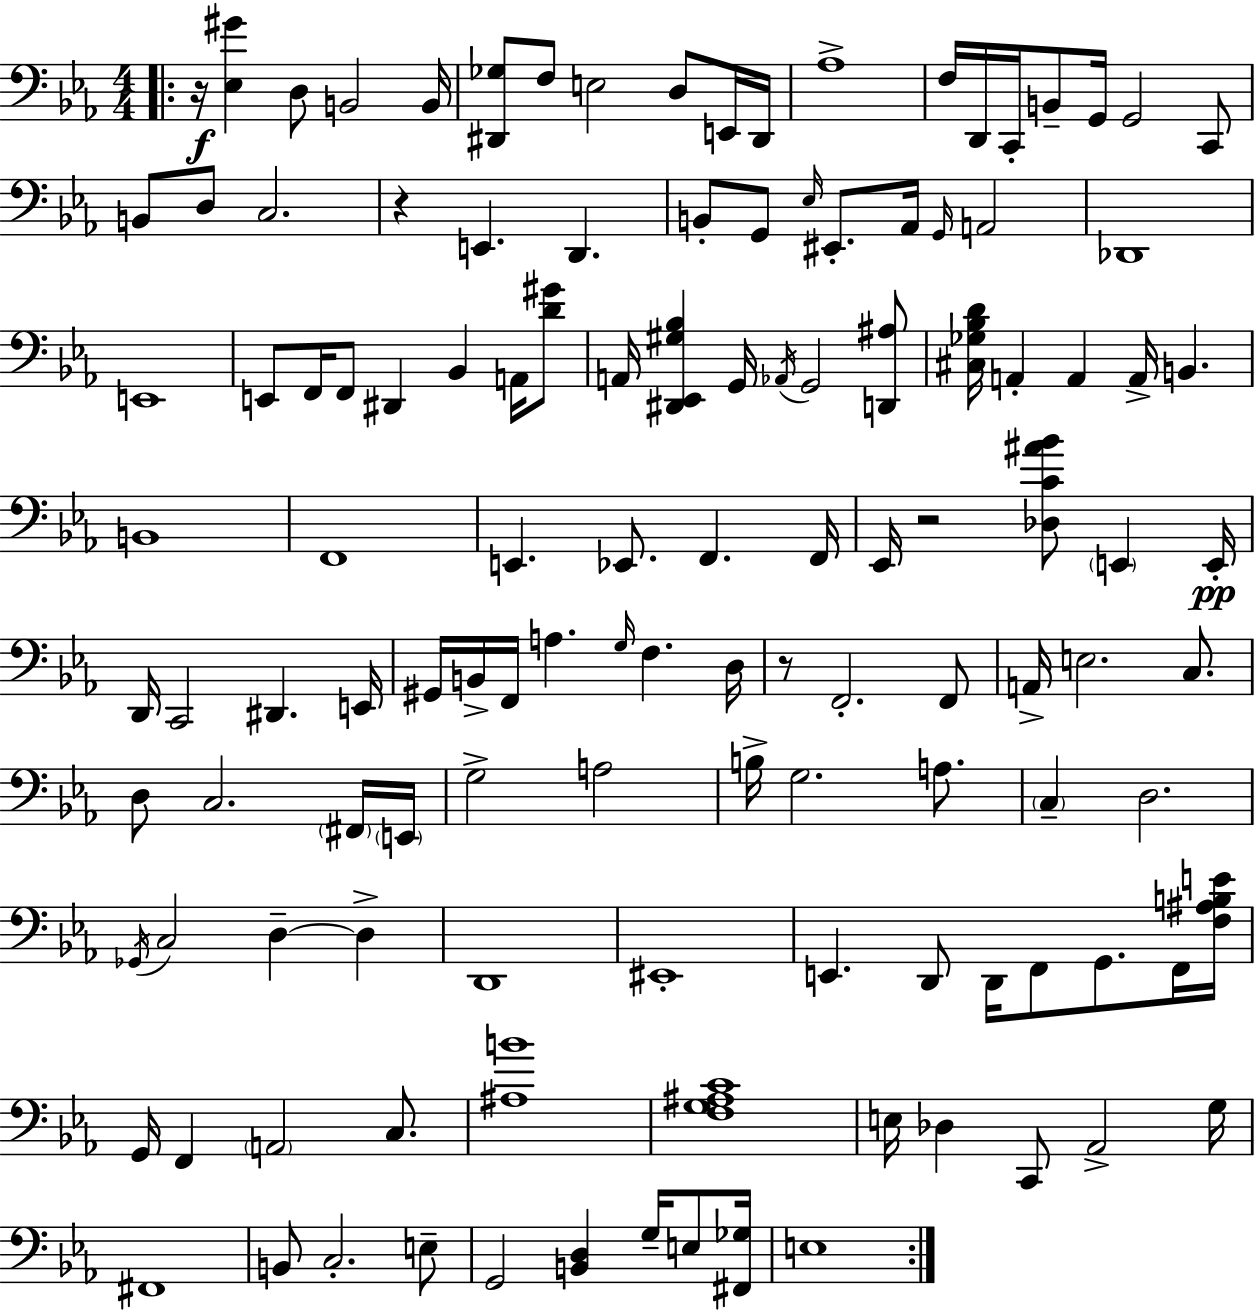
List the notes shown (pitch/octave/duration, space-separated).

R/s [Eb3,G#4]/q D3/e B2/h B2/s [D#2,Gb3]/e F3/e E3/h D3/e E2/s D#2/s Ab3/w F3/s D2/s C2/s B2/e G2/s G2/h C2/e B2/e D3/e C3/h. R/q E2/q. D2/q. B2/e G2/e {Eb3/s} E#2/e. Ab2/s {G2/s} A2/h Db2/w E2/w E2/e F2/s F2/e D#2/q Bb2/q A2/s [D4,G#4]/e A2/s [D#2,Eb2,G#3,Bb3]/q G2/s {Ab2/s} G2/h [D2,A#3]/e [C#3,Gb3,Bb3,D4]/s A2/q A2/q A2/s B2/q. B2/w F2/w E2/q. Eb2/e. F2/q. F2/s Eb2/s R/h [Db3,C4,A#4,Bb4]/e E2/q E2/s D2/s C2/h D#2/q. E2/s G#2/s B2/s F2/s A3/q. {G3/s} F3/q. D3/s R/e F2/h. F2/e A2/s E3/h. C3/e. D3/e C3/h. F#2/s E2/s G3/h A3/h B3/s G3/h. A3/e. C3/q D3/h. {Gb2/s} C3/h D3/q D3/q D2/w E#2/w E2/q. D2/e D2/s F2/e G2/e. F2/s [F3,A#3,B3,E4]/s G2/s F2/q A2/h C3/e. [A#3,B4]/w [F3,G3,A#3,C4]/w E3/s Db3/q C2/e Ab2/h G3/s F#2/w B2/e C3/h. E3/e G2/h [B2,D3]/q G3/s E3/e [F#2,Gb3]/s E3/w